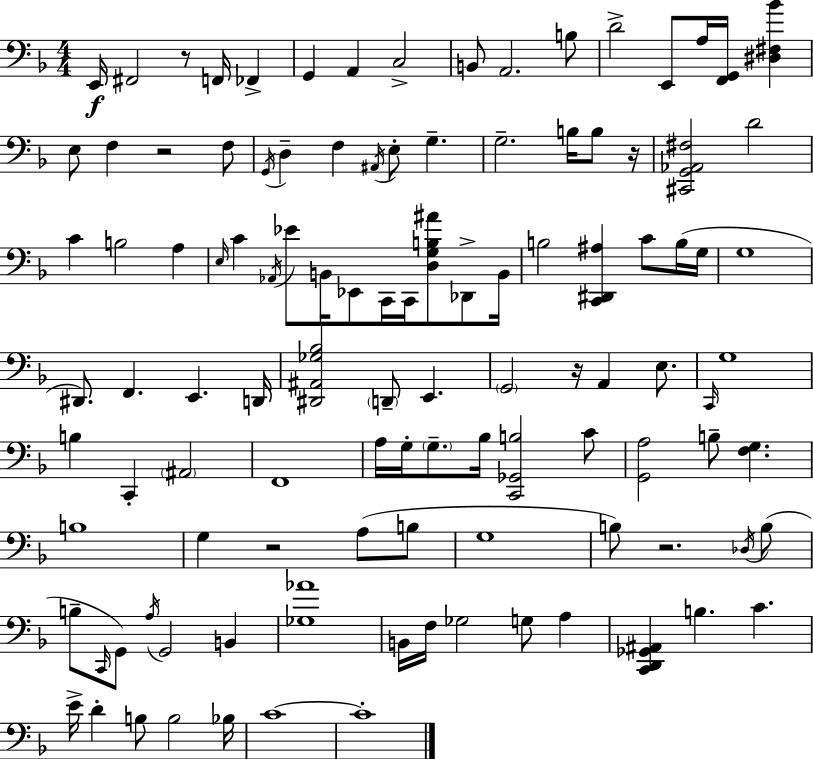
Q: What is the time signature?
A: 4/4